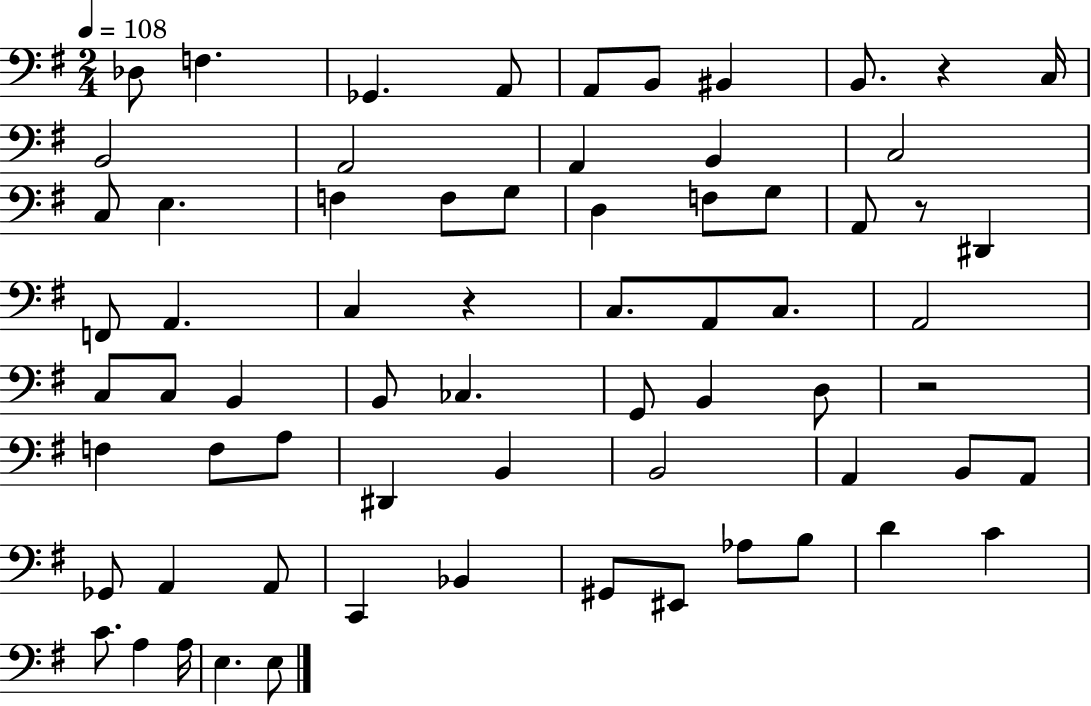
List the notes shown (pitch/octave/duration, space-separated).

Db3/e F3/q. Gb2/q. A2/e A2/e B2/e B#2/q B2/e. R/q C3/s B2/h A2/h A2/q B2/q C3/h C3/e E3/q. F3/q F3/e G3/e D3/q F3/e G3/e A2/e R/e D#2/q F2/e A2/q. C3/q R/q C3/e. A2/e C3/e. A2/h C3/e C3/e B2/q B2/e Cb3/q. G2/e B2/q D3/e R/h F3/q F3/e A3/e D#2/q B2/q B2/h A2/q B2/e A2/e Gb2/e A2/q A2/e C2/q Bb2/q G#2/e E#2/e Ab3/e B3/e D4/q C4/q C4/e. A3/q A3/s E3/q. E3/e